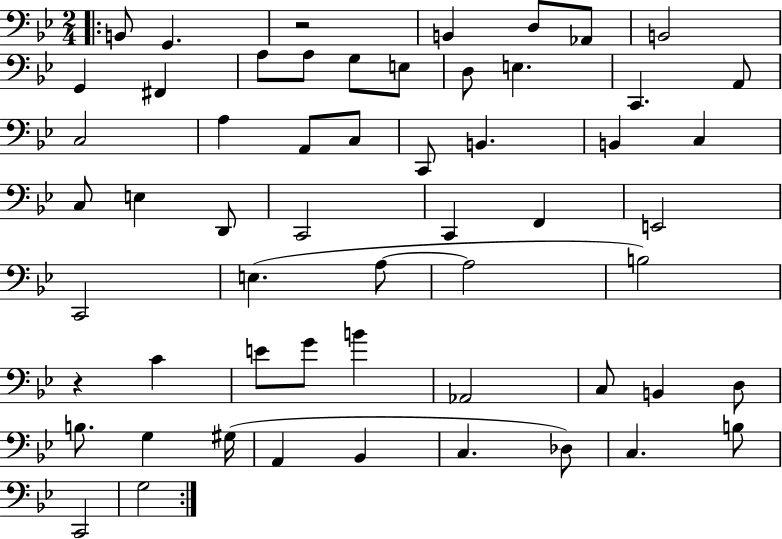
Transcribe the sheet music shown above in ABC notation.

X:1
T:
M:2/4
L:1/8
K:Bb clef=bass
|: =B,, G,,3 | z4 | =B,,2 D, _A,, | =B,,4 |
G,,2 ^F,,2 | A, A, G, =E, | D, =E,3 | C,,3 A,, |
C,4 | A,2 A,, C, | C,, =B,,3 | =B,,2 C,2 |
C, =E,2 D,, | C,,4 | C,,2 F,,2 | =E,,4 |
C,,4 | (=E,3 A,- | A,4 | =B,4) |
z2 C2 | =E G =B2 | _A,,4 | C, =B,,2 D, |
=B,3/2 G,2 (^G,/2 | A,,2 B,,2 | C,3 _D,) | C,3 =B, |
C,,4 | G,4 :|